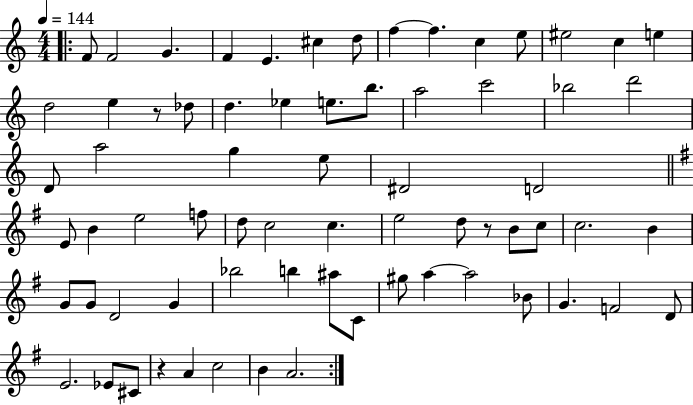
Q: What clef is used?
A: treble